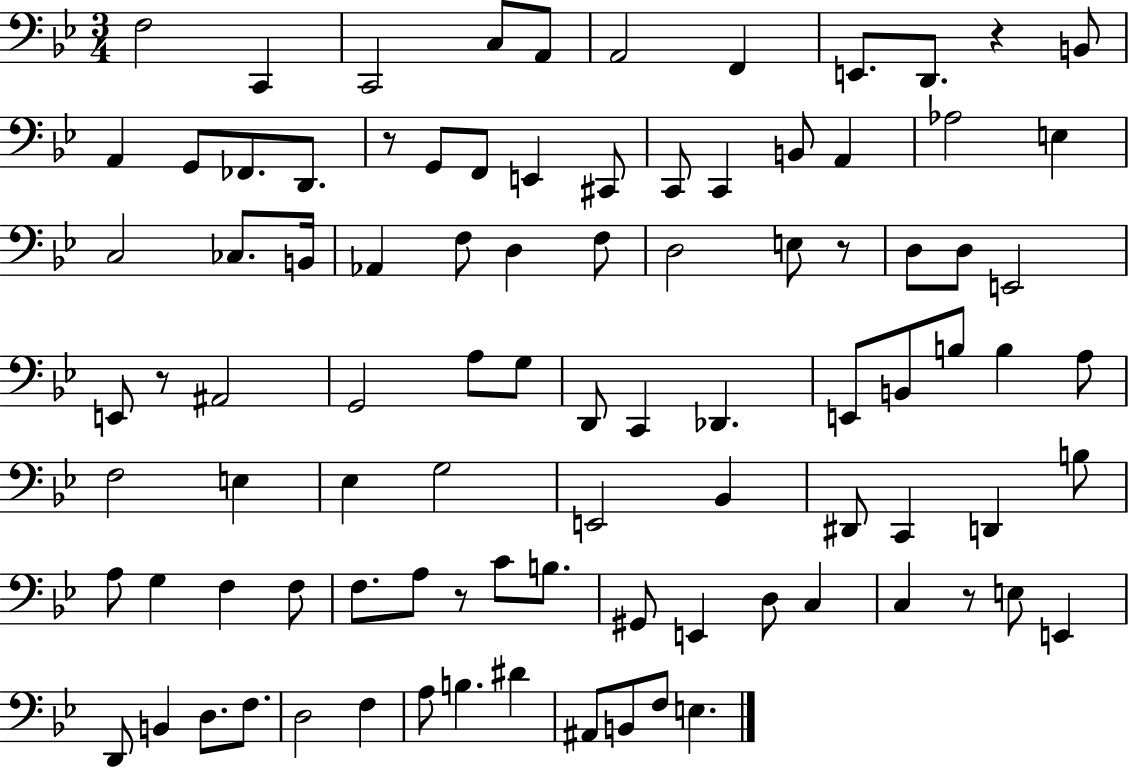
F3/h C2/q C2/h C3/e A2/e A2/h F2/q E2/e. D2/e. R/q B2/e A2/q G2/e Fb2/e. D2/e. R/e G2/e F2/e E2/q C#2/e C2/e C2/q B2/e A2/q Ab3/h E3/q C3/h Cb3/e. B2/s Ab2/q F3/e D3/q F3/e D3/h E3/e R/e D3/e D3/e E2/h E2/e R/e A#2/h G2/h A3/e G3/e D2/e C2/q Db2/q. E2/e B2/e B3/e B3/q A3/e F3/h E3/q Eb3/q G3/h E2/h Bb2/q D#2/e C2/q D2/q B3/e A3/e G3/q F3/q F3/e F3/e. A3/e R/e C4/e B3/e. G#2/e E2/q D3/e C3/q C3/q R/e E3/e E2/q D2/e B2/q D3/e. F3/e. D3/h F3/q A3/e B3/q. D#4/q A#2/e B2/e F3/e E3/q.